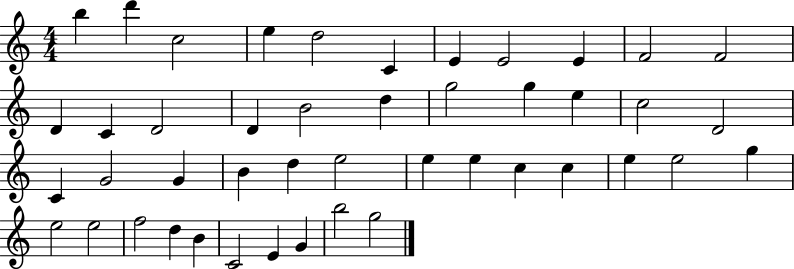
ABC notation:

X:1
T:
M:4/4
L:1/8
K:C
b2 d'2 c4 | e2 d4 C2 | E2 E4 E2 | F4 F4 |
D2 C2 D4 | D2 B4 d2 | g4 g2 e2 | c4 D4 |
C2 G4 G2 | B2 d2 e4 | e2 e2 c2 c2 | e2 e4 g2 |
e4 e4 | f4 d2 B2 | C4 E2 G2 | b4 g4 |]